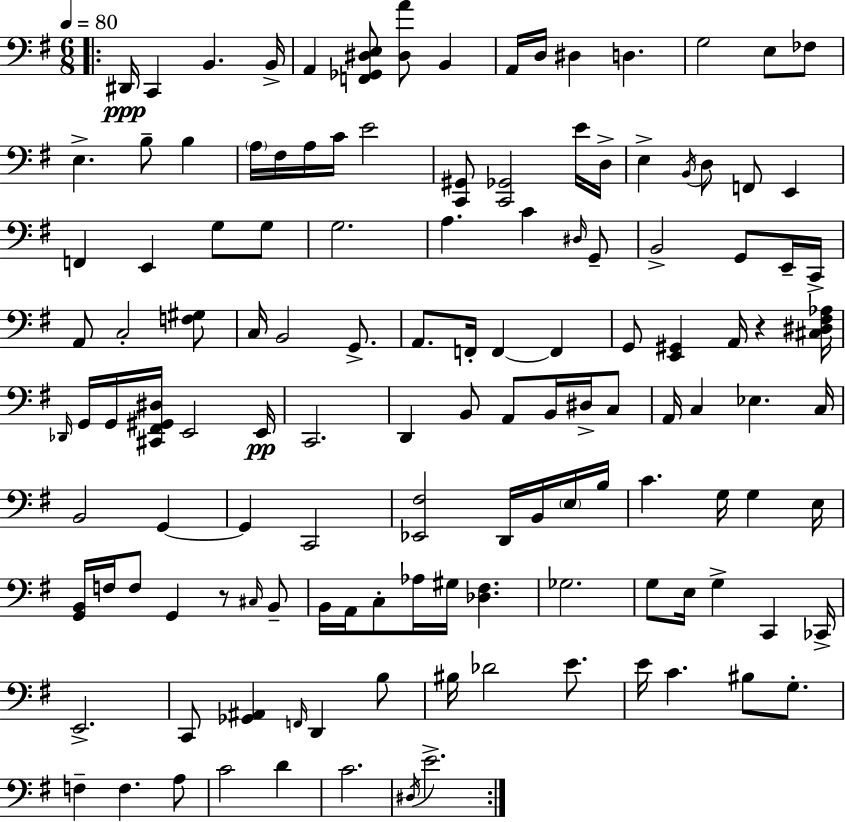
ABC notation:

X:1
T:
M:6/8
L:1/8
Q:1/4=80
K:G clef=bass
|: !ppp!^D,,/2 C,,2 B,,3 !accent!B,,/2 | A,,2 [=F,,_G,,^D,E,] [^D,A] B,,2 | A,,/2 D,/2 ^D,2 =D,3 | G,4 E, _F, |
!accent!E,3 !tenuto!B, B,2 | A,/2 F,/2 A,/2 C/2 E4 | [C,,^G,,] [C,,_G,,]4 E/2 !accent!D,/2 | !accent!E,2 {/B,,/2} D, =F,, E,,2 |
=F,,2 E,,2 G, G, | G,6 | A,3 C2 {^D,/2} !tenuto!G,, | !accent!B,,4 G,, !tenuto!E,,/2 !accent!C,,/2 |
A,, .C,4 [=F,^G,] | C,/2 B,,4 !accent!G,,3/2 | A,,3/2 .=F,,/2 =F,,2- =F,,2 | G,, [E,,^G,,]2 A,,/2 z2 [^C,^D,F,_A,]/2 |
{_D,,/2} G,,/2 G,,/2 [^C,,F,,^G,,^D,]/2 E,,4 !pp!E,,/2 | C,,6 | D,,2 B,, A,, B,,/2 !accent!^D,/2 C, | A,,/2 C,2 _E,3 C,/2 |
B,,4 G,,2- | G,,2 C,,4 | [_E,,F,]4 D,,/2 B,,/2 =E,/2 B,/2 | C3 G,/2 G,2 E,/2 |
[G,,B,,]/2 =F,/2 =F, G,,2 z {^C,/2} !tenuto!B,, | B,,/2 A,,/2 .C, _A,/2 ^G,/2 [_D,F,]3 | _G,6 | G, E,/2 !accent!G,2 C,,2 !accent!_C,,/2 |
!accent!E,,6 | C,, [_G,,^A,,]2 {=F,,/2} D,,2 B, | ^B,/2 _D4 E3/2 | E/2 C3 ^B, .G,3/2 |
!tenuto!=F,2 =F,3 A, | C4 D2 | C6 | {/^D,/2} !accent!E6 :|